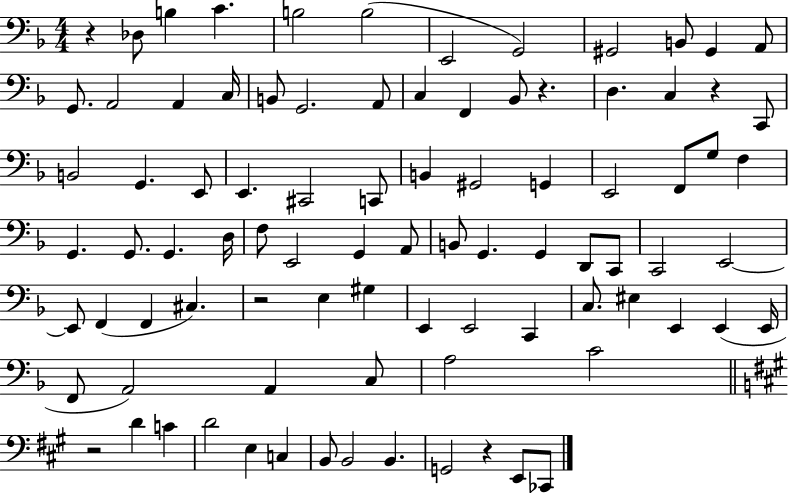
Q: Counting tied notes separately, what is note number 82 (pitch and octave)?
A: E2